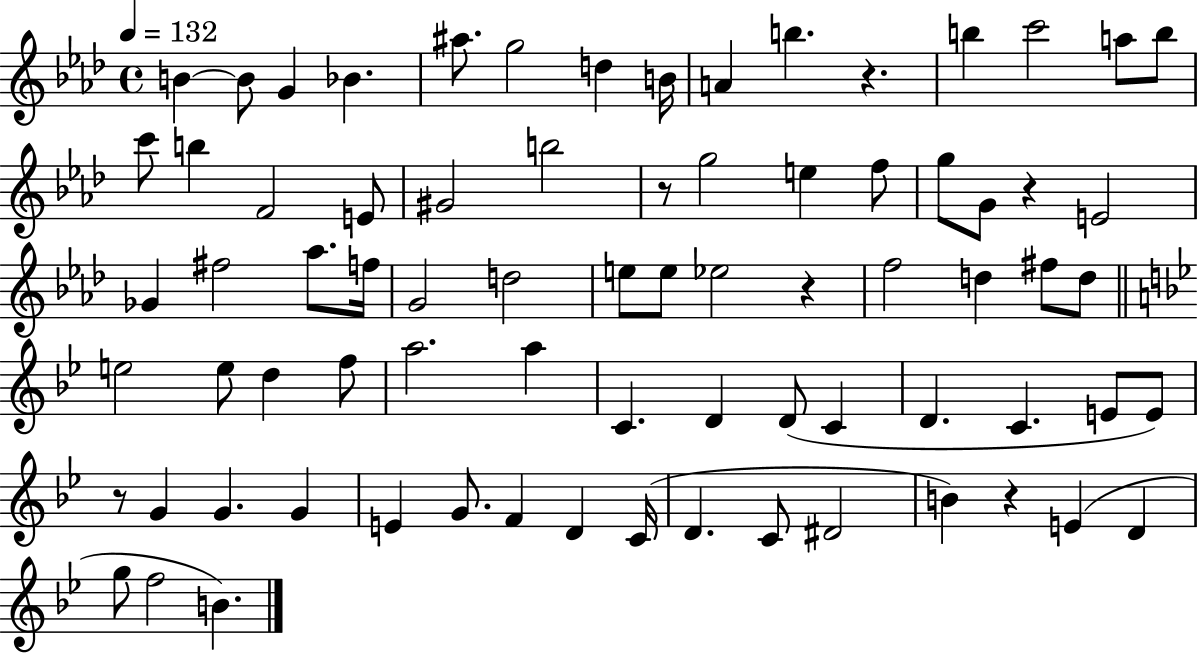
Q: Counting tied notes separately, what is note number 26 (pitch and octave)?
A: E4